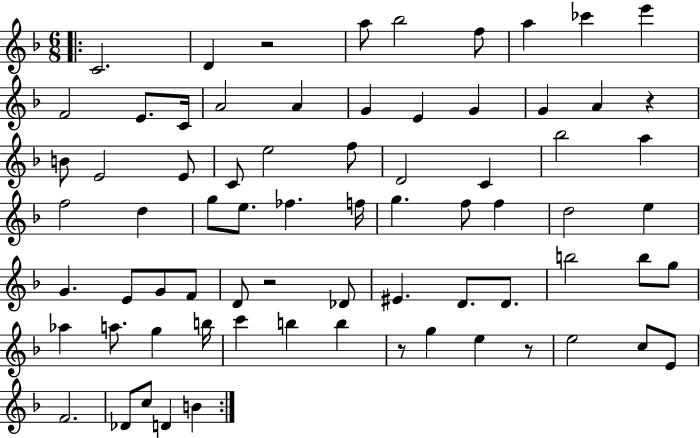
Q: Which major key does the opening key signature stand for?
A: F major